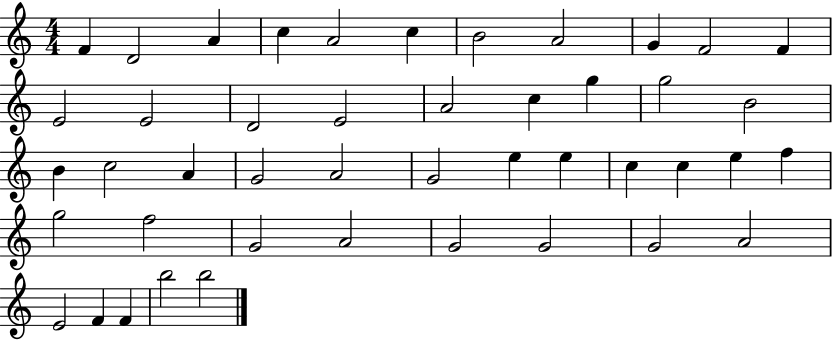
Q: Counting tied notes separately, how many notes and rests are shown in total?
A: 45